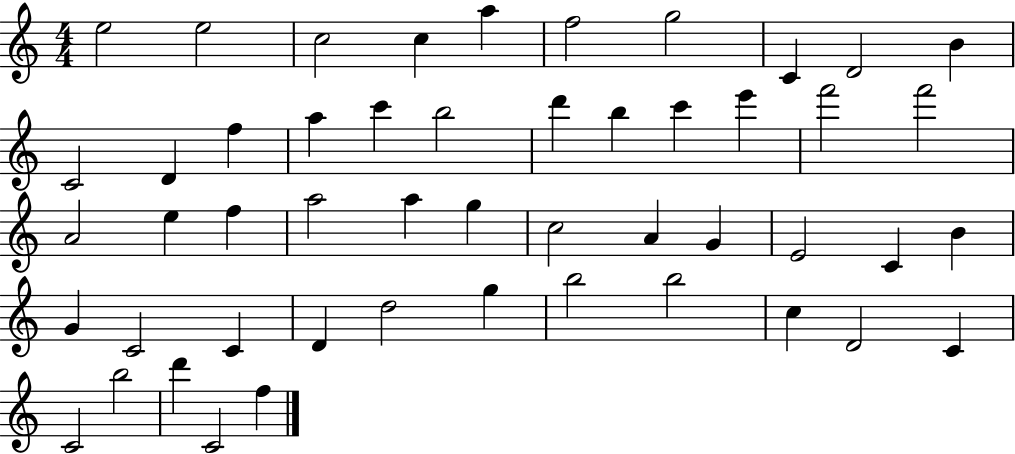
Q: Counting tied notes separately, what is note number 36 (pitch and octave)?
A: C4